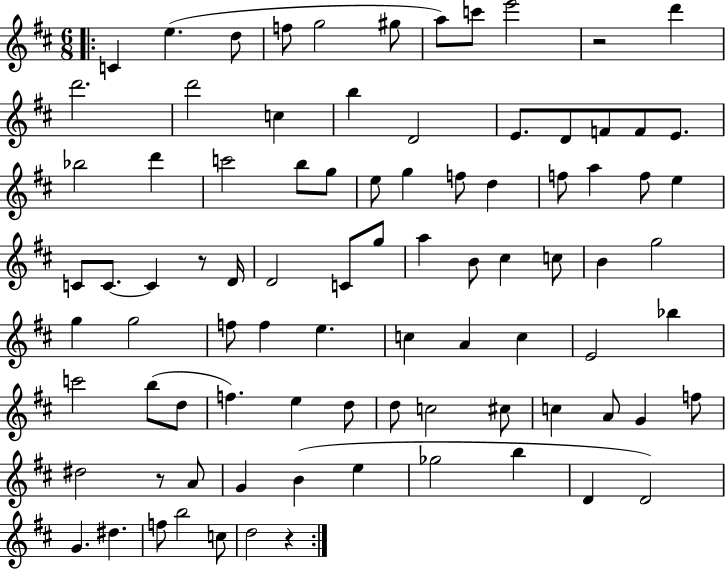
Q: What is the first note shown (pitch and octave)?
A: C4